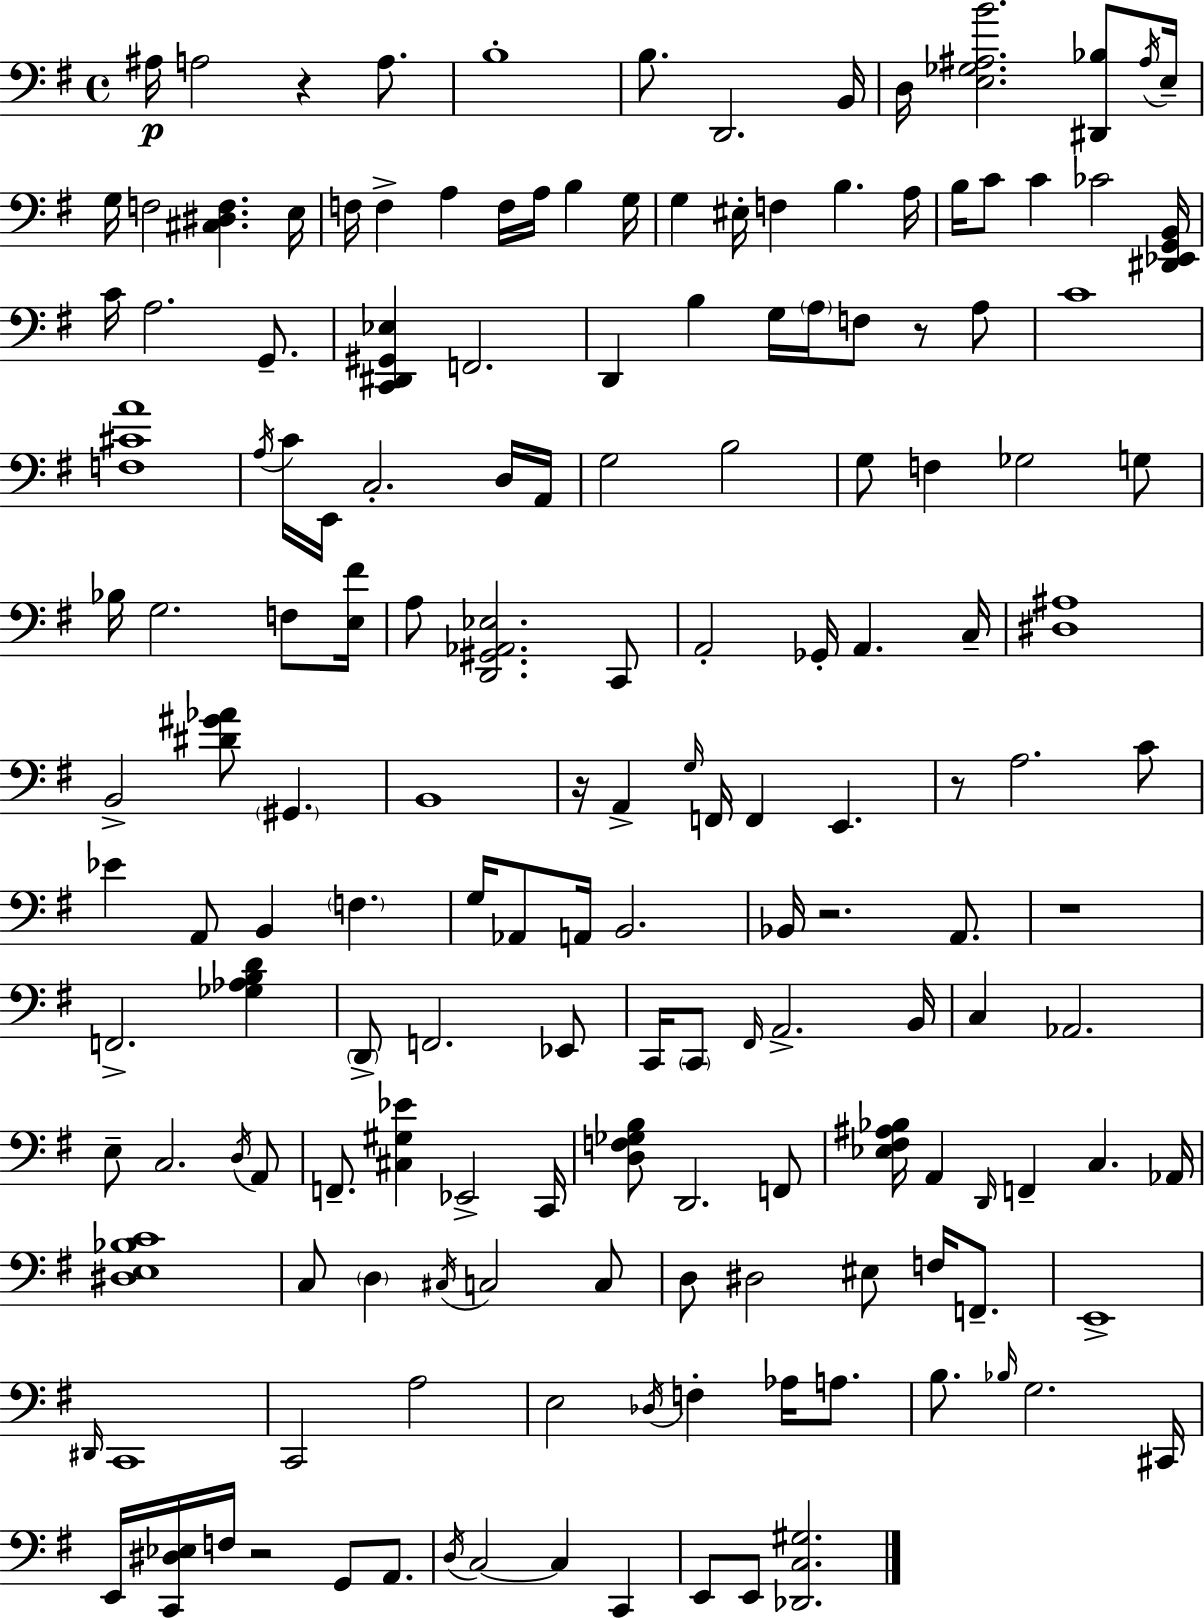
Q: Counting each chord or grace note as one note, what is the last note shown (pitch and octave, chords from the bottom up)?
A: [Db2,C3,G#3]